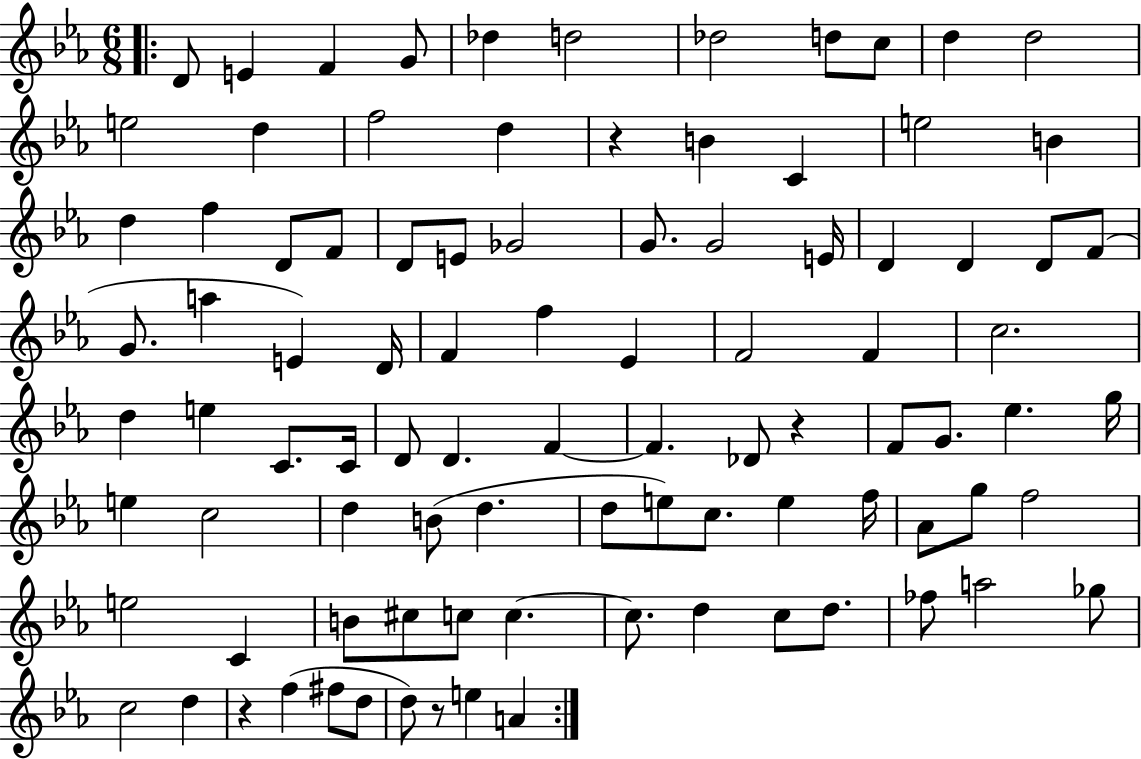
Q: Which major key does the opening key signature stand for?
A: Eb major